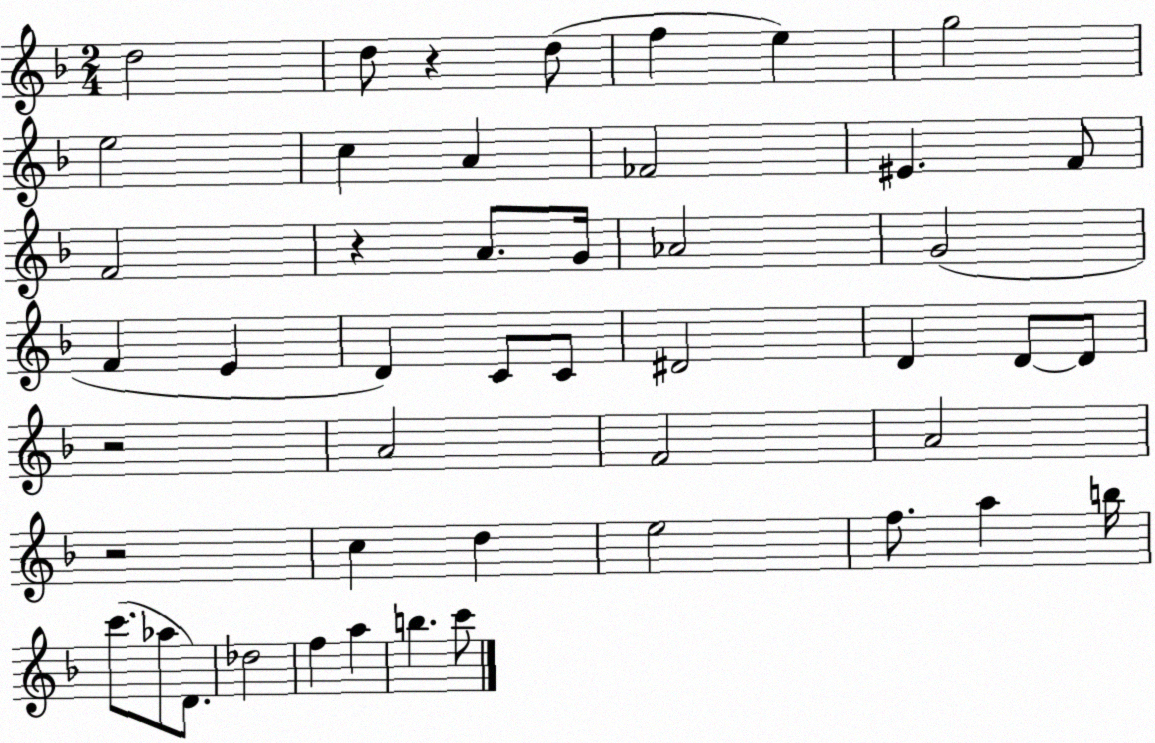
X:1
T:
M:2/4
L:1/8
K:F
d4 | d z2 (d | f2 e2) | g4 |
e4 | c2 A2 | _F4 | ^E3 F |
F4 | z2 A3/2 G/2 | _A4 | (G4 |
F2 E2 | D2) C C | ^D4 | D2 D- D |
z4 | A4 | F4 | A4 |
z4 | c2 d2 | e4 | f3/2 a2 =b/2 |
(c'3/2 _a D3/2) | _d4 | f2 a2 | =b3 c' |]